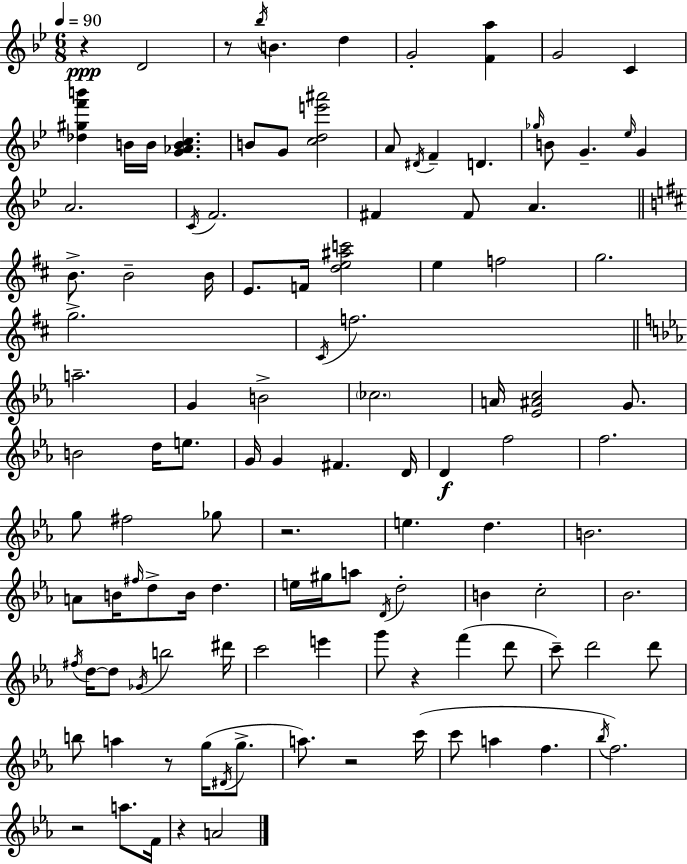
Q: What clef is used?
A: treble